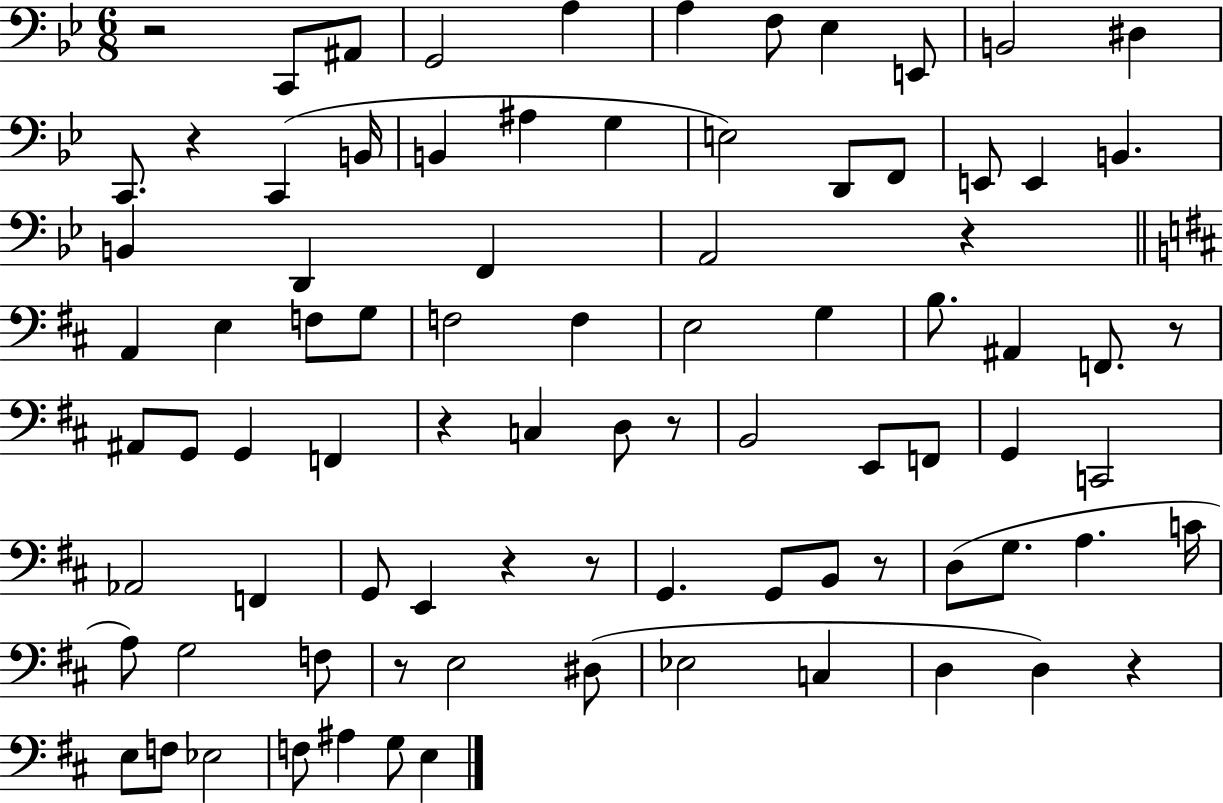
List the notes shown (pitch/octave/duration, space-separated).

R/h C2/e A#2/e G2/h A3/q A3/q F3/e Eb3/q E2/e B2/h D#3/q C2/e. R/q C2/q B2/s B2/q A#3/q G3/q E3/h D2/e F2/e E2/e E2/q B2/q. B2/q D2/q F2/q A2/h R/q A2/q E3/q F3/e G3/e F3/h F3/q E3/h G3/q B3/e. A#2/q F2/e. R/e A#2/e G2/e G2/q F2/q R/q C3/q D3/e R/e B2/h E2/e F2/e G2/q C2/h Ab2/h F2/q G2/e E2/q R/q R/e G2/q. G2/e B2/e R/e D3/e G3/e. A3/q. C4/s A3/e G3/h F3/e R/e E3/h D#3/e Eb3/h C3/q D3/q D3/q R/q E3/e F3/e Eb3/h F3/e A#3/q G3/e E3/q